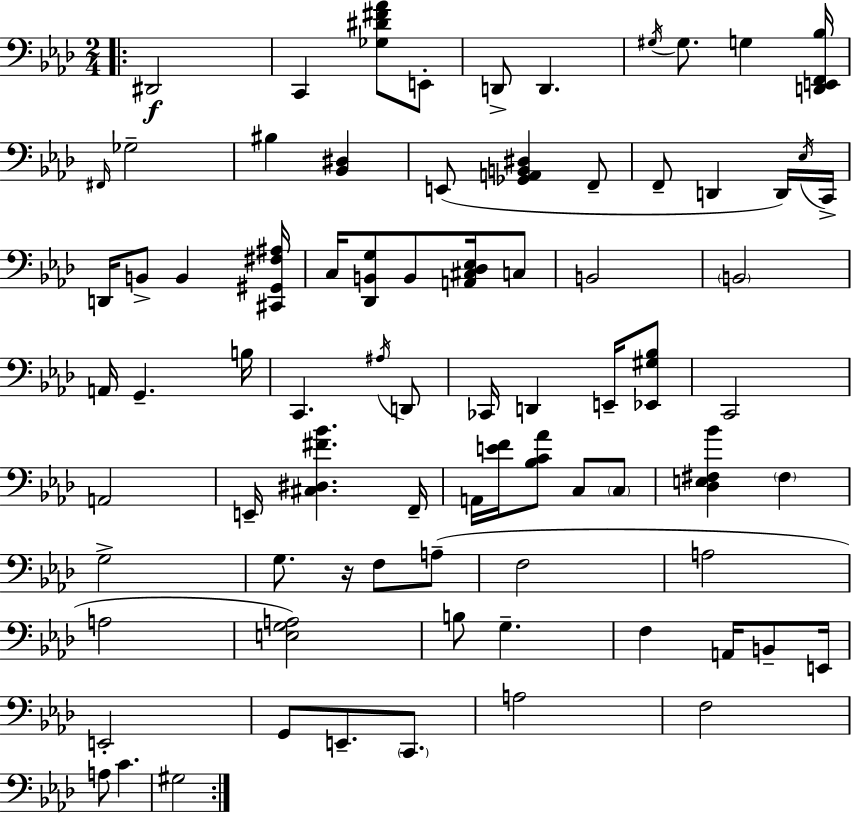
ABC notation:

X:1
T:
M:2/4
L:1/8
K:Ab clef=bass
|: !f!^D,,4 | C,,2 [_G,^D^FA] .=E,, | !accent!=D,, =D,,3 | {/^G,/2} ^G,3/2 =G,2 [=D,,=E,,F,,B,]/2 |
{^F,,/2} !tenuto!_G,4 | ^B,2 [_B,,^D,]2 | (=E,, [_G,,=A,,=B,,^D,]2 !tenuto!F,, | !tenuto!F,, =D,,2 =D,,/2) {/E,/2} !accent!C,,/2 |
=D,,/2 !accent!=B,, =B,,2 [^C,,^G,,^F,^A,]/2 | C,/2 [D,,=B,,G,] =B,, [=A,,^C,D,E,]/2 =C, | =B,,4 | =B,,4 |
=A,,/2 !tenuto!G,,3 =B,/2 | C,,3 {/^A,/2} =D,, | _C,,/2 =D,,2 !tenuto!=E,,/2 [_E,,^G,B,] | C,,4 |
=A,,4 | !tenuto!=E,,/2 [^C,^D,^FB]3 !tenuto!=F,,/2 | =A,,/2 [=EF]/2 [B,C_A] C, C, | [D,=E,^F,B]2 ^F,2 |
!accent!G,4 | G,3/2 z/2 F, (!tenuto!=A, | F,4 | =A,4 |
=A,4 | [=E,G,=A,]4) | =B, !tenuto!G,3 | F,2 =A,,/2 !tenuto!=B,, =E,,/2 |
.=E,,4 | G,, !tenuto!=E,,3/2 C,,3/2 | =A,4 | F,4 |
=A, C3 | ^G,4 :|